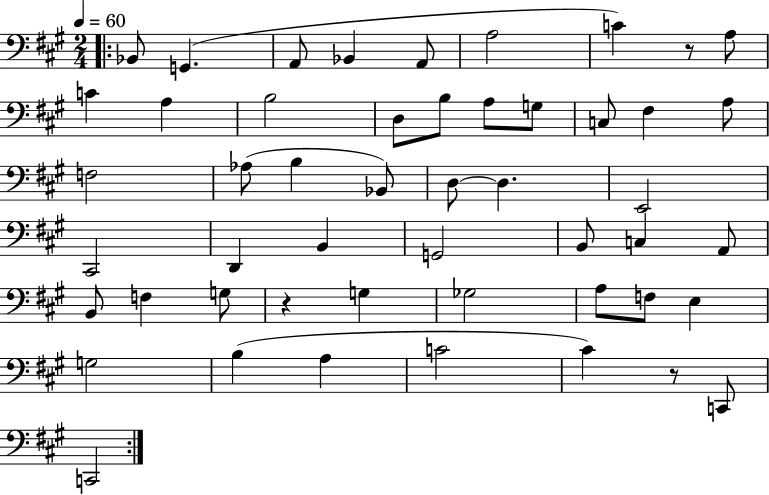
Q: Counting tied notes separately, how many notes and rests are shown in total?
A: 50